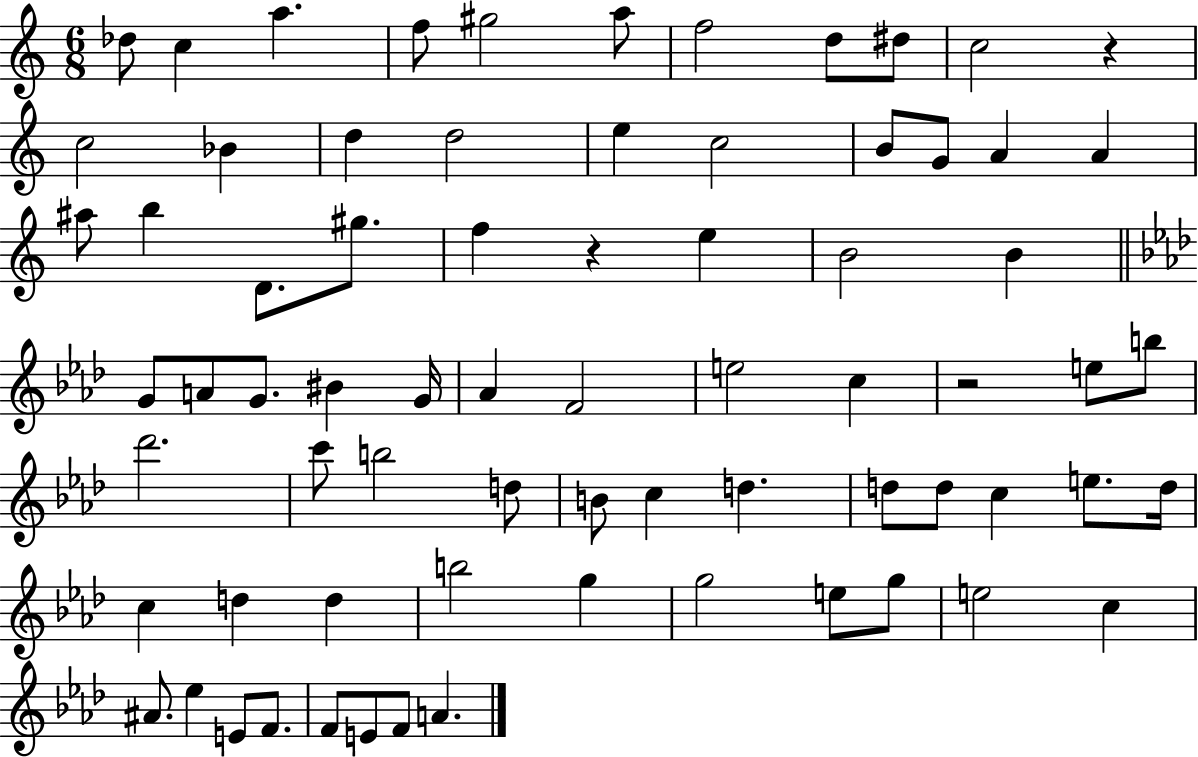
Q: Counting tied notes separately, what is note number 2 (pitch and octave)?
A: C5